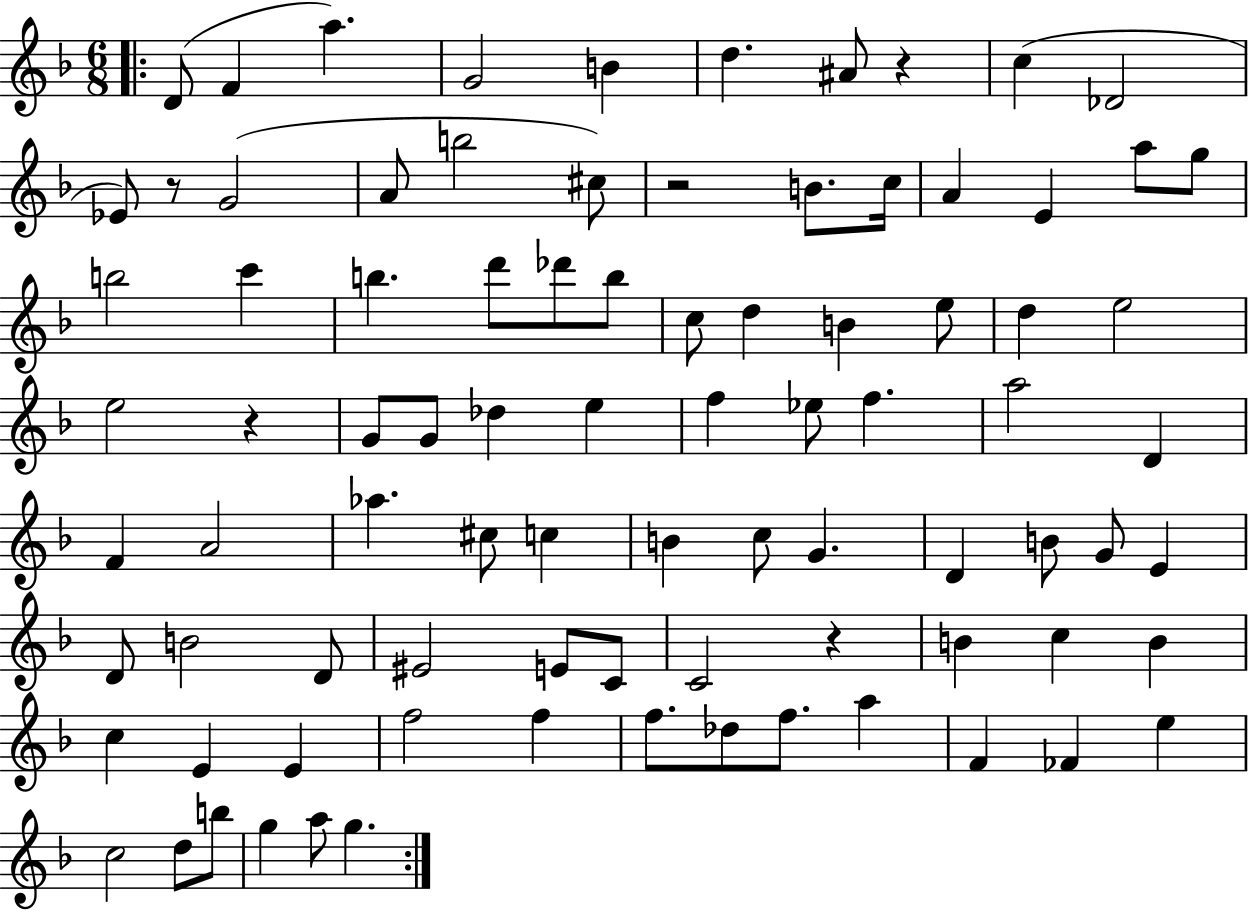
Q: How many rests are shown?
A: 5